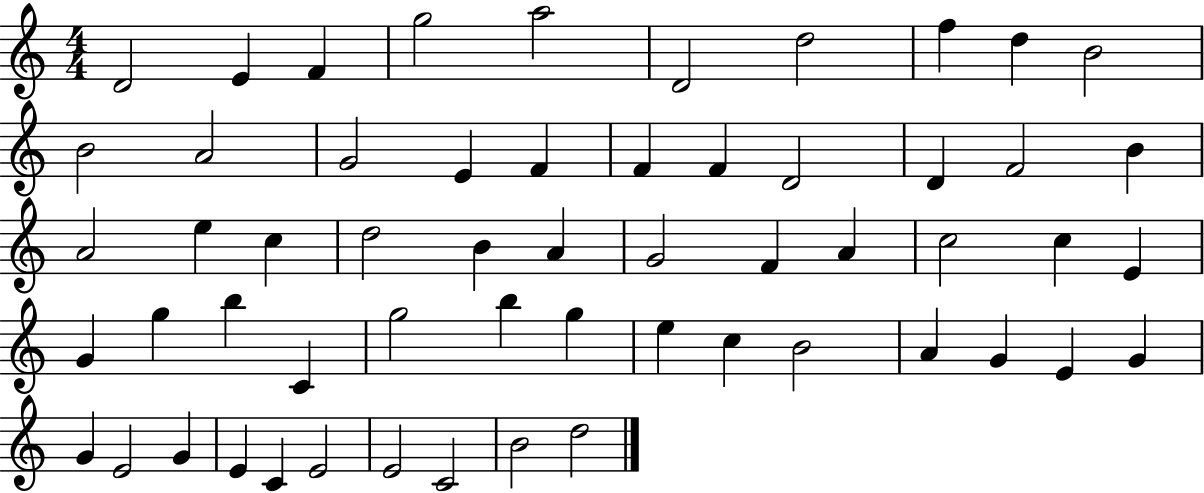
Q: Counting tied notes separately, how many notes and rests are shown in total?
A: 57